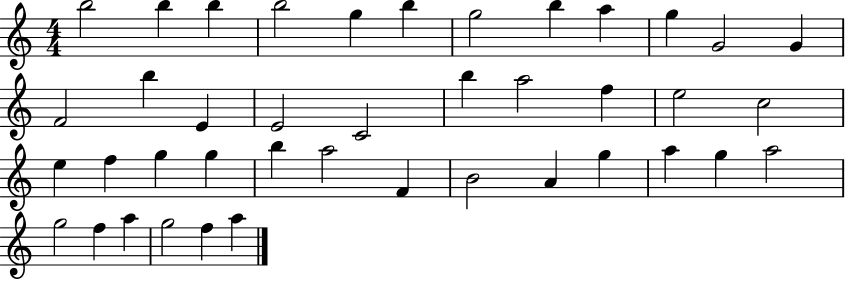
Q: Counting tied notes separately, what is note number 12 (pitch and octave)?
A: G4